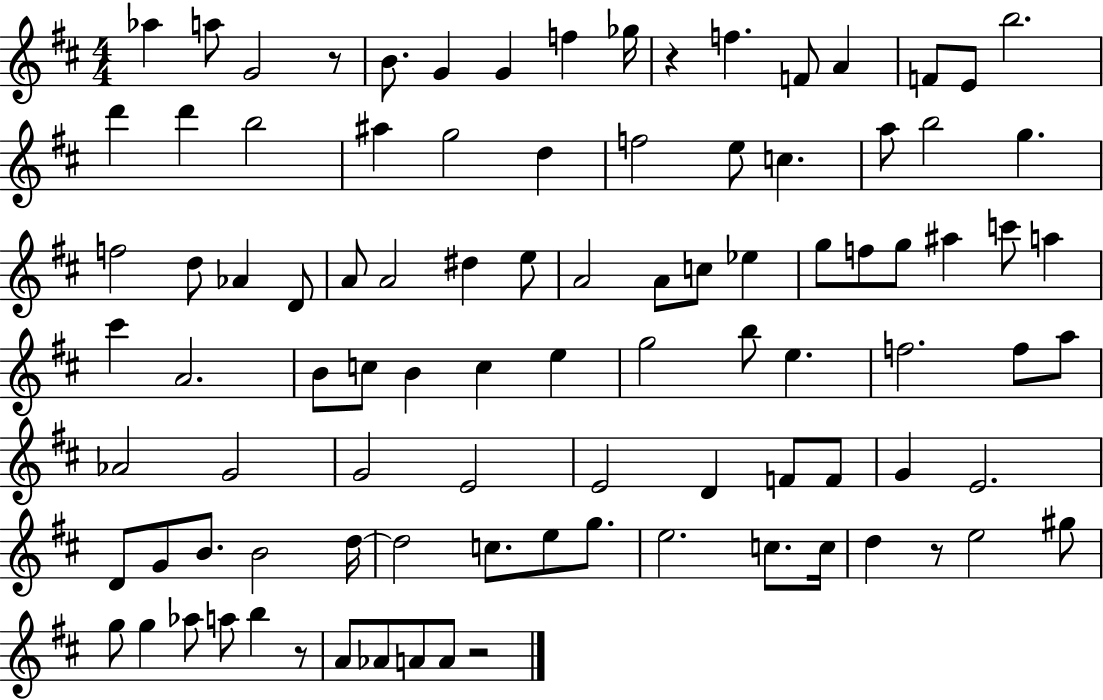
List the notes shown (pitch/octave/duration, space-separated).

Ab5/q A5/e G4/h R/e B4/e. G4/q G4/q F5/q Gb5/s R/q F5/q. F4/e A4/q F4/e E4/e B5/h. D6/q D6/q B5/h A#5/q G5/h D5/q F5/h E5/e C5/q. A5/e B5/h G5/q. F5/h D5/e Ab4/q D4/e A4/e A4/h D#5/q E5/e A4/h A4/e C5/e Eb5/q G5/e F5/e G5/e A#5/q C6/e A5/q C#6/q A4/h. B4/e C5/e B4/q C5/q E5/q G5/h B5/e E5/q. F5/h. F5/e A5/e Ab4/h G4/h G4/h E4/h E4/h D4/q F4/e F4/e G4/q E4/h. D4/e G4/e B4/e. B4/h D5/s D5/h C5/e. E5/e G5/e. E5/h. C5/e. C5/s D5/q R/e E5/h G#5/e G5/e G5/q Ab5/e A5/e B5/q R/e A4/e Ab4/e A4/e A4/e R/h